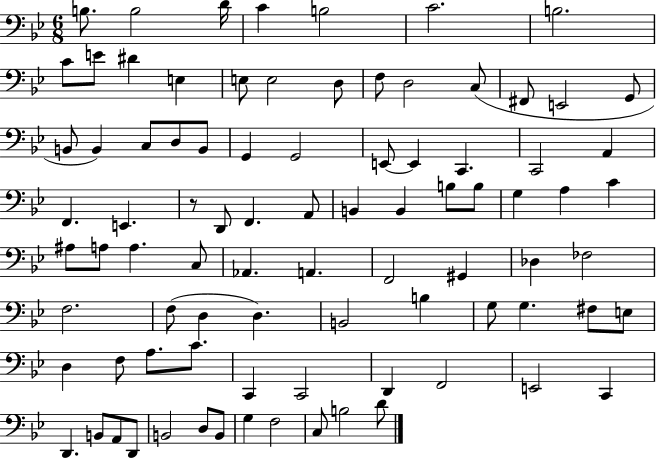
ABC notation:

X:1
T:
M:6/8
L:1/8
K:Bb clef=bass
=B,3/2 =B,4 D/2 | C2 =B,4 | C6 | =B,6 |
C =E ^D2 =E,2 | =E, =E,4 D, | F, D,4 (C, | ^F,, =E,,4 G,, |
=B,, =B,,2) C, D, =B,, | G,,2 G,,4 | =E,,- =E,,2 C,,3 | C,,4 A,,2 |
F,,3 =E,,3 | z D,, F,,3 A,, | =B,,2 =B,,2 =B, =B, | G,2 A,2 C2 |
^A, =A, =A,3 C, | _A,,3 =A,,3 | F,,4 ^G,,2 | _D,2 _F,4 |
F,6 | (F, D,2 D,3) | =B,,4 =B,2 | G, G,3 ^F, =E, |
D,2 F, A,3/2 C3/2 | C,,2 C,,4 | D,,2 F,,4 | =E,,4 C,,2 |
D,,3 =B,, A,, D,, | =B,,4 D, =B,, | G,2 F,4 | C, =B,4 D |]